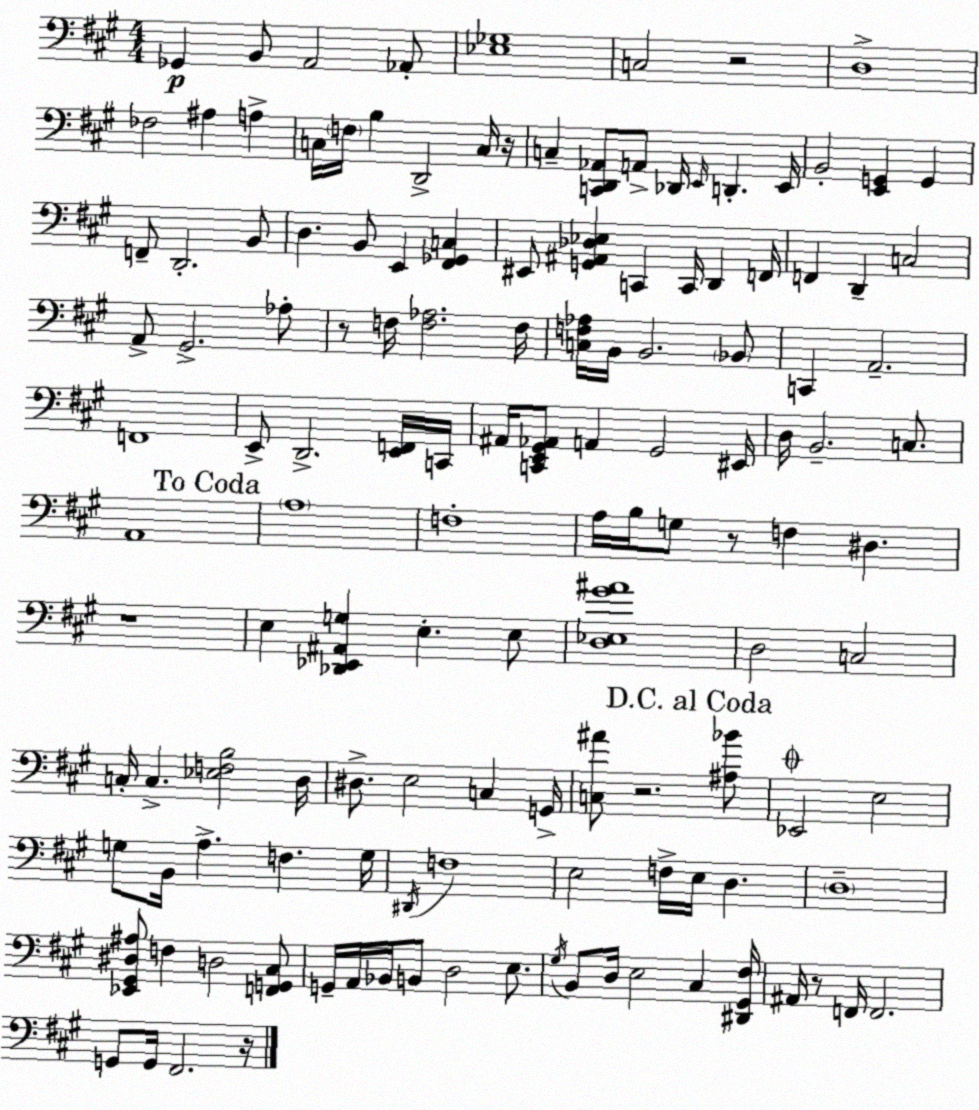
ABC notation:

X:1
T:
M:4/4
L:1/8
K:A clef=bass
!p!_G,,2 B,, A,,4 ._A,, | [_E,_G,]8 | =C,4 z4 | !accent!D,8 |
_F,4 ^A,2 !accent!=A,2 | =C,/2 =F,/2 B,2 !accent!D,,4 =C,/2 z/2 | !tenuto!=C,2 [=C,,D,,_A,,] !accent!=A,, _D,,/2 {E,,/2} .=D,,3 E,,/2 | .B,,4 [E,,=G,,]2 =G,,2 |
!tenuto!=F,, .D,,6 B,, | D,3 B,, E,,2 [F,,_G,,=C,]2 | ^E,, [=G,,^A,,_D,_E,]2 =C,,2 =C,,/2 =D,,2 =F,,/2 | =F,,2 !tenuto!D,,2 =C,4 |
!accent!A,, !accent!G,,6 ._A, | z =F,/2 [=F,_A,]6 =F,/2 | [=C,=F,_A,]/2 B,,/2 B,,6 _B,, | =C,,2 !tenuto!A,,6 |
=F,,8 | !accent!E,, !accent!D,,6 [E,,=F,,]/2 =C,,/2 | ^A,,/2 [=C,,E,,G,,_A,,] =A,,2 G,,4 ^E,,/2 | D,/2 !tenuto!B,,6 =C,3/2 |
A,,8 "^To Coda"| A,8 | .=F,8 | A,/2 B,/2 =G, z =F,2 ^D,3 |
z8 | E,2 [_D,,_E,,^A,,=G,]2 .=E,3 =E, | [D,_E,G^A]8 | D,4 =C,4 |
.=C,/2 !accent!=C,3 [_E,=F,B,]4 D,/2 | !accent!^D,3/2 E,4 =C,2 !accent!=G,,/2 | [=C,^A] z6 [^A,_B] "^D.C. al Coda"| !coda!_E,,4 =E,4 |
=G, B,,/2 !accent!A,3 =F,3 =G,/2 | {/^D,,/2} =F,8 | E,4 !accent!=F,/2 E,/2 D,3 | !tenuto!D,8 |
[_E,,G,,^D,^A,] =F,2 =D,4 [=F,,=G,,C,] | !tenuto!=G,,/2 A,,/2 _B,,/2 =B,, D,4 E,3/2 | {/G,/2} B,, D,/2 E,4 C,2 [^D,,G,,F,]/2 | ^A,,/2 z =F,,/2 =F,,6 |
=G,, =G,,/2 F,,6 z/2 |]